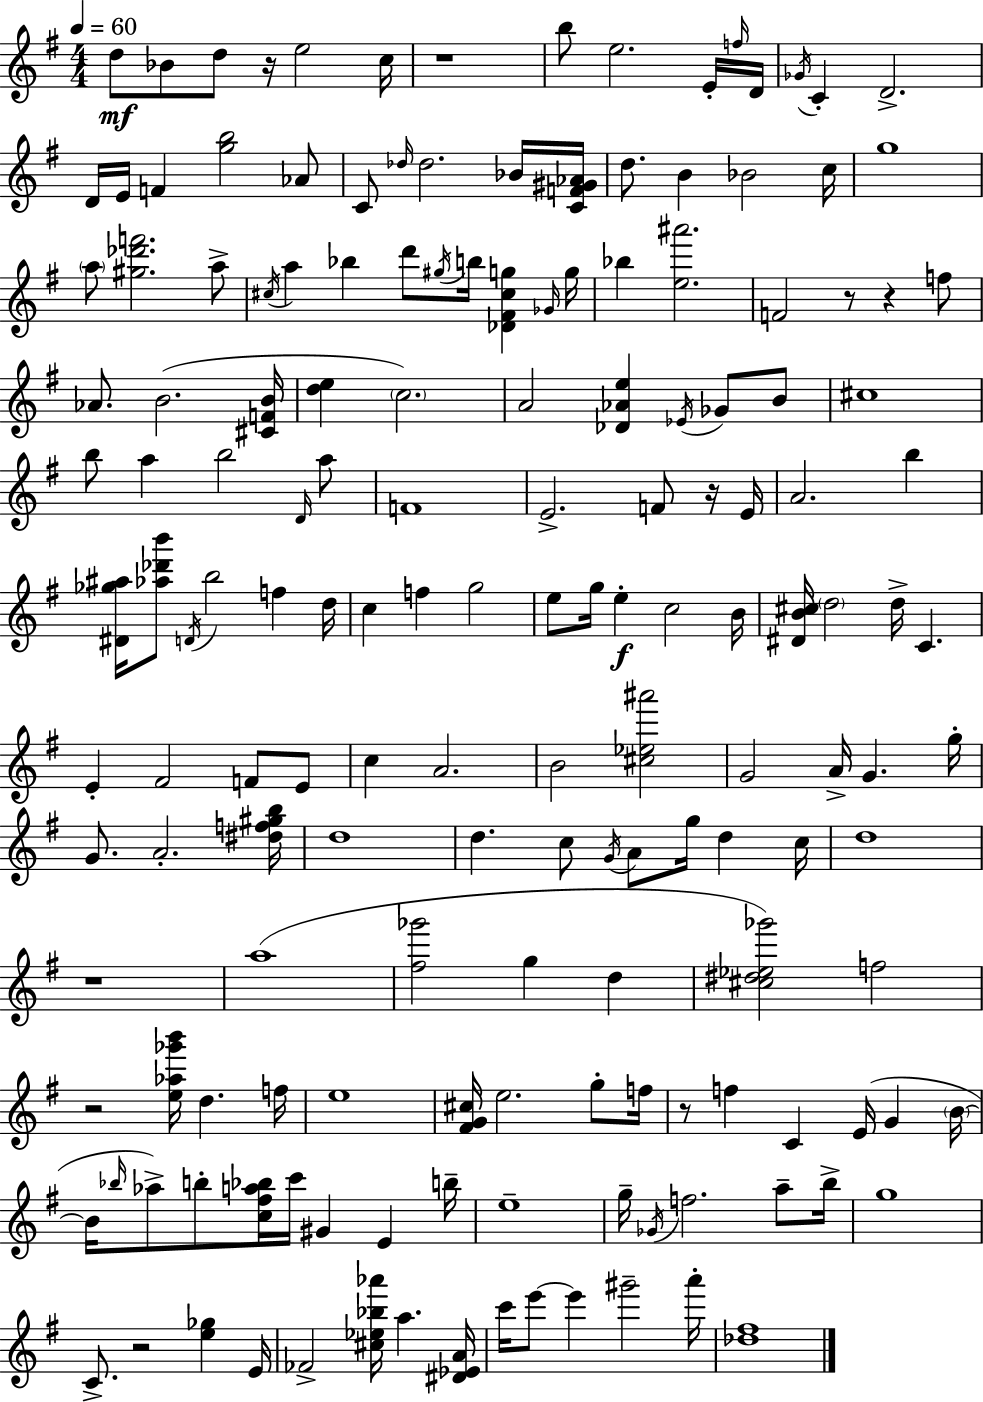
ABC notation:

X:1
T:
M:4/4
L:1/8
Q:1/4=60
K:G
!mf!d _B d z/2 e4 c/2 | z8 | b e6 .E/2 {=f/2} D/2 | {/_G/2} .C2 !accent!D6 |
D/2 E/2 =F2 [gb]4 _A | C {_d/2} _d6 _B/2 [C=F^G_A]/2 | d3/2 B2 _B4 c/2 | g8 |
a [^g_d'=f']6 !accent!a | {/^c/2} a2 _b2 d' {/^g/2} =b/2 [_DF^c=g]2 {_G/2} =g/2 | _b2 [e^a']6 | =F4 z z2 =f |
_A3/2 (B6 [^C=FB]/2 | [de]2 c6) | A4 [_D_Ae]2 {/_E/2} _G B | ^c8 |
b a2 b4 {D/2} a | =F8 | !accent!E6 =F z/2 E/2 | A6 b2 |
[^D_g^a]/2 [_a_d'b'] {/=D/2} b4 =f2 =d/2 | c2 =f2 g4 | e g/2 !f!.e2 c4 B/2 | [^DB^c]/2 =d4 !accent!=d/2 =C3 |
.E2 F4 =F E | c2 A6 | B4 [^c_e^a']4 | G4 !accent!A/2 G3 .g/2 |
G3/2 .A6 [^d=f^gb]/2 | d8 | d3 c {/G/2} A g/2 d2 c/2 | d8 |
z8 | (a8 | [f_g']4 =g2 d2 | [^c^d_e_g']4) =f4 |
z4 [e_a_g'b']/2 d3 =f/2 | e8 | [FG^c]/2 e6 .g =f/2 | z =f2 C2 (E/2 G2 B/2- |
B/2 {_b/2} !accent!_a) .=b [cf=a_b]/2 c'/2 ^G2 E2 !tenuto!=b/2 | !tenuto!e8 | !tenuto!g/2 {/_G/2} =f6 !tenuto!a !accent!b/2 | g8 |
!accent!C3/2 z4 [e_g]2 E/2 | !accent!_F4 [^c_e_b_a']/2 =a3 [^D_E=A]/2 | c'/2 e'- e'2 !tenuto!^g'4 .a'/2 | [_df]8 |]